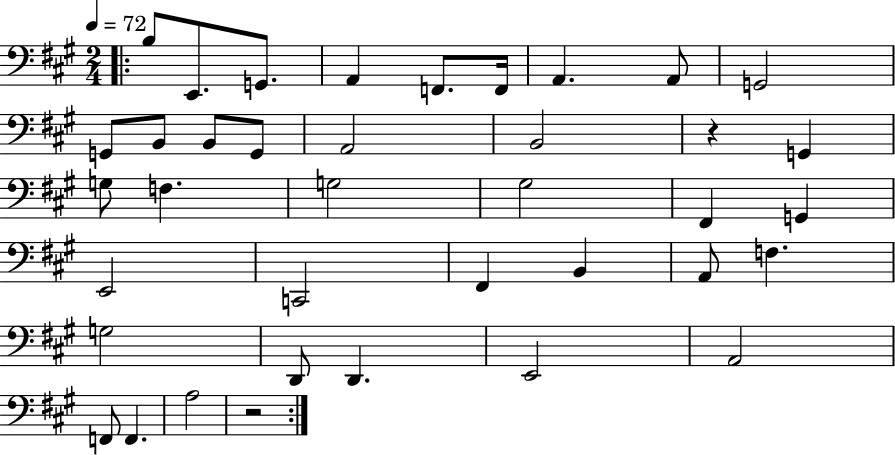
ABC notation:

X:1
T:
M:2/4
L:1/8
Q:1/4=72
K:A clef=bass
|: B, E,,3/2 =G,,3/2 | A,,2 =F,,3/2 =F,,/2 | A,,3 A,, | =G,,4 |
=G,, B,, B,, =G,, | A,,4 | B,,4 | z2 =G,,2 |
=G, =F,3 | =G,4 | G,4 | F,,2 =G,,2 |
E,,4 | =C,,4 | F,,2 B,,2 | A,, =F,3 |
=G,4 | D,, D,,3 | E,,4 | A,,4 |
=F,, =F,,3 | A,4 | z4 :|